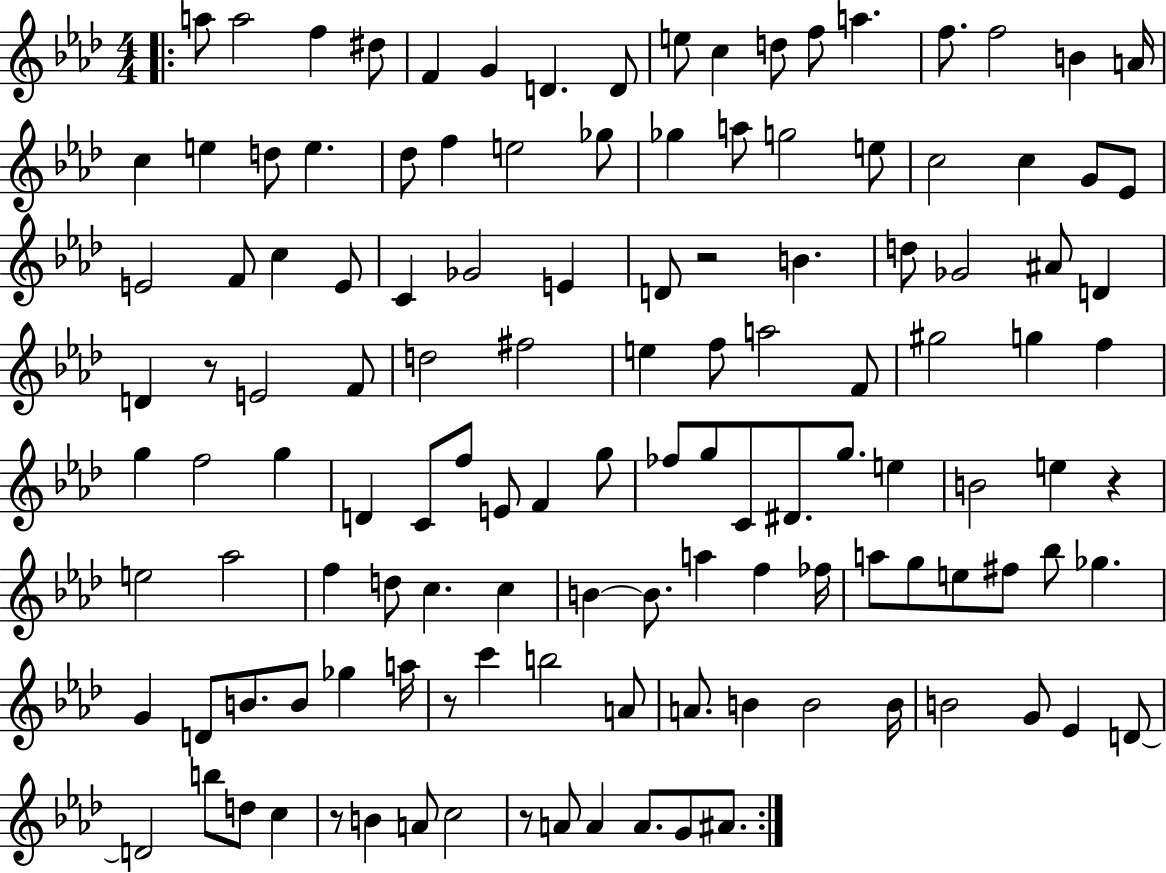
A5/e A5/h F5/q D#5/e F4/q G4/q D4/q. D4/e E5/e C5/q D5/e F5/e A5/q. F5/e. F5/h B4/q A4/s C5/q E5/q D5/e E5/q. Db5/e F5/q E5/h Gb5/e Gb5/q A5/e G5/h E5/e C5/h C5/q G4/e Eb4/e E4/h F4/e C5/q E4/e C4/q Gb4/h E4/q D4/e R/h B4/q. D5/e Gb4/h A#4/e D4/q D4/q R/e E4/h F4/e D5/h F#5/h E5/q F5/e A5/h F4/e G#5/h G5/q F5/q G5/q F5/h G5/q D4/q C4/e F5/e E4/e F4/q G5/e Fb5/e G5/e C4/e D#4/e. G5/e. E5/q B4/h E5/q R/q E5/h Ab5/h F5/q D5/e C5/q. C5/q B4/q B4/e. A5/q F5/q Fb5/s A5/e G5/e E5/e F#5/e Bb5/e Gb5/q. G4/q D4/e B4/e. B4/e Gb5/q A5/s R/e C6/q B5/h A4/e A4/e. B4/q B4/h B4/s B4/h G4/e Eb4/q D4/e D4/h B5/e D5/e C5/q R/e B4/q A4/e C5/h R/e A4/e A4/q A4/e. G4/e A#4/e.